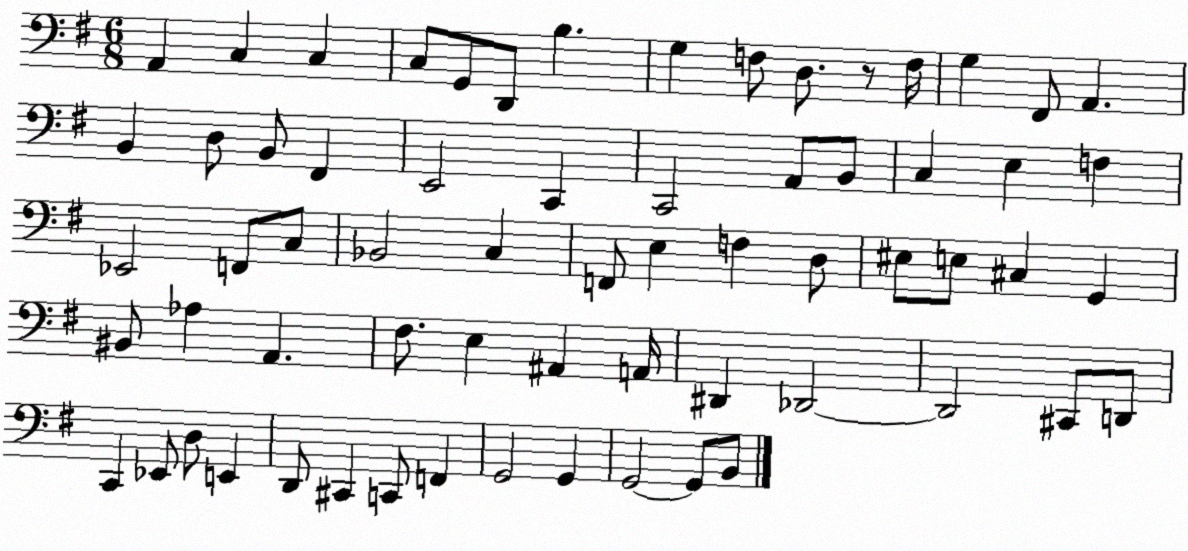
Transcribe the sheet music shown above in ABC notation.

X:1
T:
M:6/8
L:1/8
K:G clef=bass
A,,2 C,2 C,2 | C, G,, D,, B,3 | G,2 =F, D,3/2 z =F,/2 | G,2 F,, A,,3 |
B,,2 D, B,, F,,2 | E,,4 C,,2 | C,,4 A,, B,, | C,2 E,2 =F,2 |
_E,,4 =F,, C, | _B,,4 C,2 | =F,, E,2 =F,2 D, | ^E, =E, ^C,2 G,,2 |
^B,, _A,2 =A,,3 | F,3/2 E,2 ^A,,2 =A,,/2 | ^D,,2 _D,,4- | _D,,4 ^C,, =D,, |
C,,2 _E,, D, =E,,2 | D,, ^C,,2 =C,, =F,,2 | G,,4 G,,2 | G,,4- G,, B,, |]